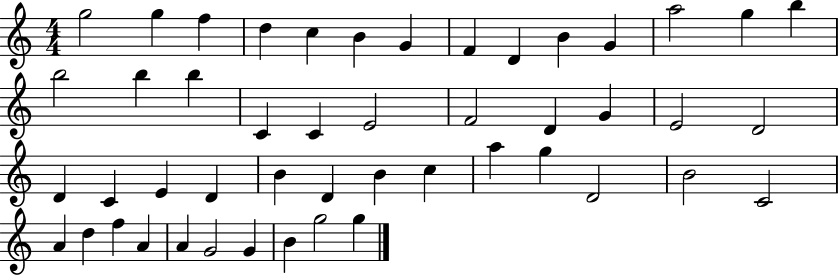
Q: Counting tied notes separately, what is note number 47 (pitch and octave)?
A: G5